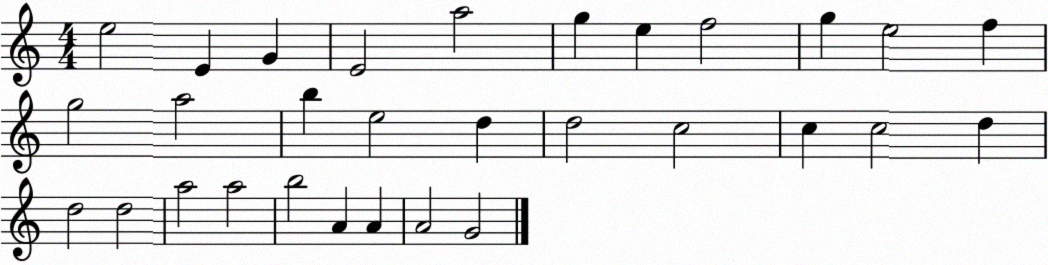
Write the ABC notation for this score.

X:1
T:
M:4/4
L:1/8
K:C
e4 E2 G2 | E4 a4 | g2 e2 f4 | g2 e4 f2 |
g4 a4 | b2 e4 d2 | d4 c4 | c2 c4 d2 |
d4 d4 | a4 a4 | b4 A2 A2 | A4 G4 |]